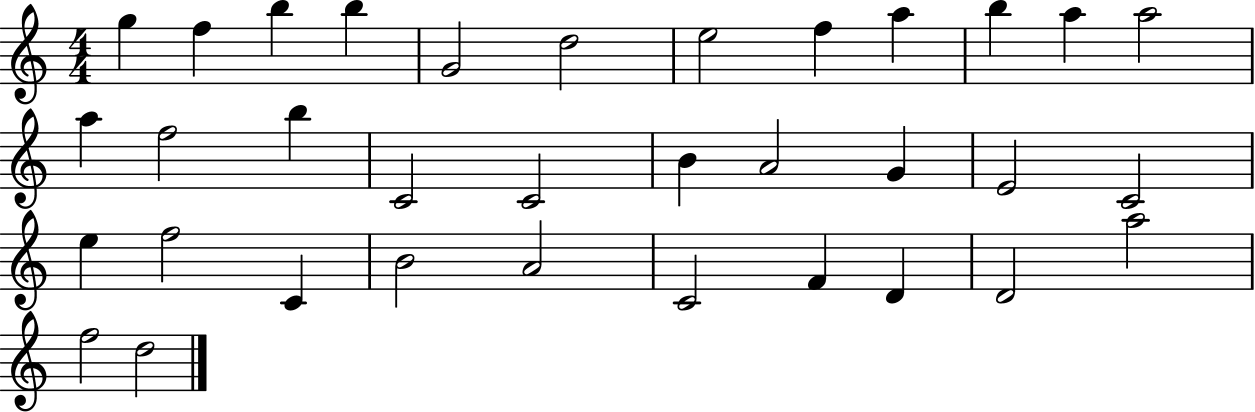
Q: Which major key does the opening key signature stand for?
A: C major